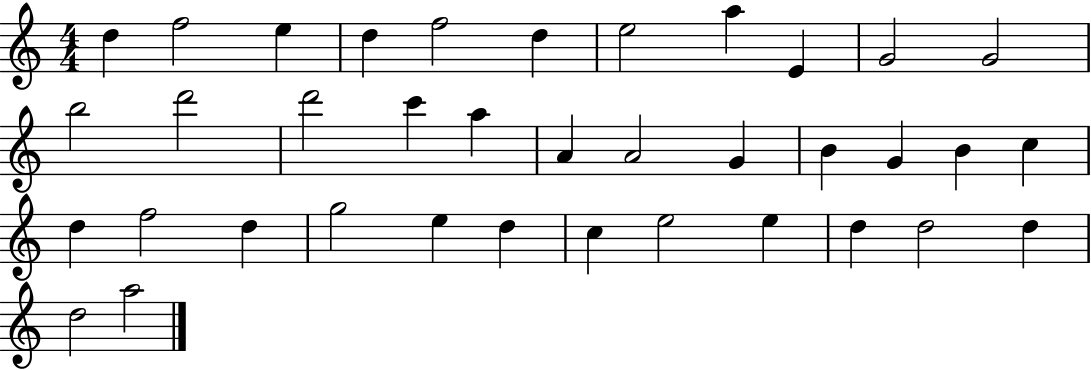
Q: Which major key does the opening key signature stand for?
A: C major